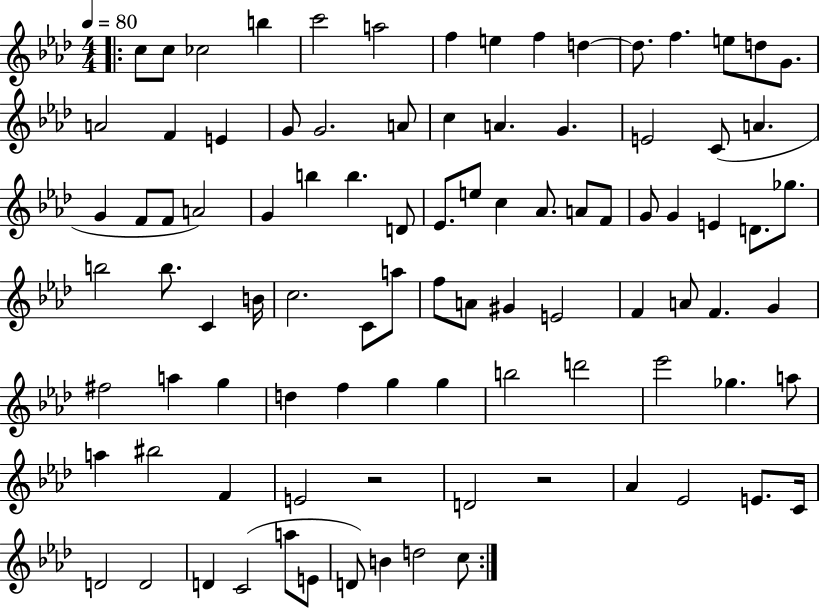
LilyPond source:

{
  \clef treble
  \numericTimeSignature
  \time 4/4
  \key aes \major
  \tempo 4 = 80
  \repeat volta 2 { \bar ".|:" c''8 c''8 ces''2 b''4 | c'''2 a''2 | f''4 e''4 f''4 d''4~ | d''8. f''4. e''8 d''8 g'8. | \break a'2 f'4 e'4 | g'8 g'2. a'8 | c''4 a'4. g'4. | e'2 c'8( a'4. | \break g'4 f'8 f'8 a'2) | g'4 b''4 b''4. d'8 | ees'8. e''8 c''4 aes'8. a'8 f'8 | g'8 g'4 e'4 d'8. ges''8. | \break b''2 b''8. c'4 b'16 | c''2. c'8 a''8 | f''8 a'8 gis'4 e'2 | f'4 a'8 f'4. g'4 | \break fis''2 a''4 g''4 | d''4 f''4 g''4 g''4 | b''2 d'''2 | ees'''2 ges''4. a''8 | \break a''4 bis''2 f'4 | e'2 r2 | d'2 r2 | aes'4 ees'2 e'8. c'16 | \break d'2 d'2 | d'4 c'2( a''8 e'8 | d'8) b'4 d''2 c''8 | }
}